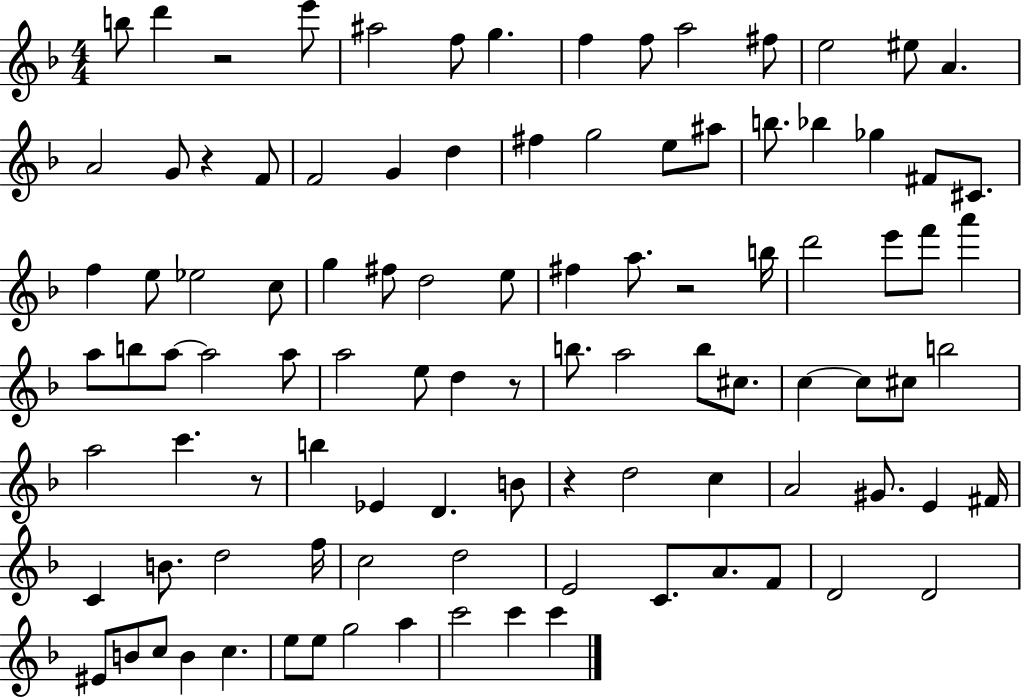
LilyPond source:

{
  \clef treble
  \numericTimeSignature
  \time 4/4
  \key f \major
  b''8 d'''4 r2 e'''8 | ais''2 f''8 g''4. | f''4 f''8 a''2 fis''8 | e''2 eis''8 a'4. | \break a'2 g'8 r4 f'8 | f'2 g'4 d''4 | fis''4 g''2 e''8 ais''8 | b''8. bes''4 ges''4 fis'8 cis'8. | \break f''4 e''8 ees''2 c''8 | g''4 fis''8 d''2 e''8 | fis''4 a''8. r2 b''16 | d'''2 e'''8 f'''8 a'''4 | \break a''8 b''8 a''8~ a''2 a''8 | a''2 e''8 d''4 r8 | b''8. a''2 b''8 cis''8. | c''4~ c''8 cis''8 b''2 | \break a''2 c'''4. r8 | b''4 ees'4 d'4. b'8 | r4 d''2 c''4 | a'2 gis'8. e'4 fis'16 | \break c'4 b'8. d''2 f''16 | c''2 d''2 | e'2 c'8. a'8. f'8 | d'2 d'2 | \break eis'8 b'8 c''8 b'4 c''4. | e''8 e''8 g''2 a''4 | c'''2 c'''4 c'''4 | \bar "|."
}